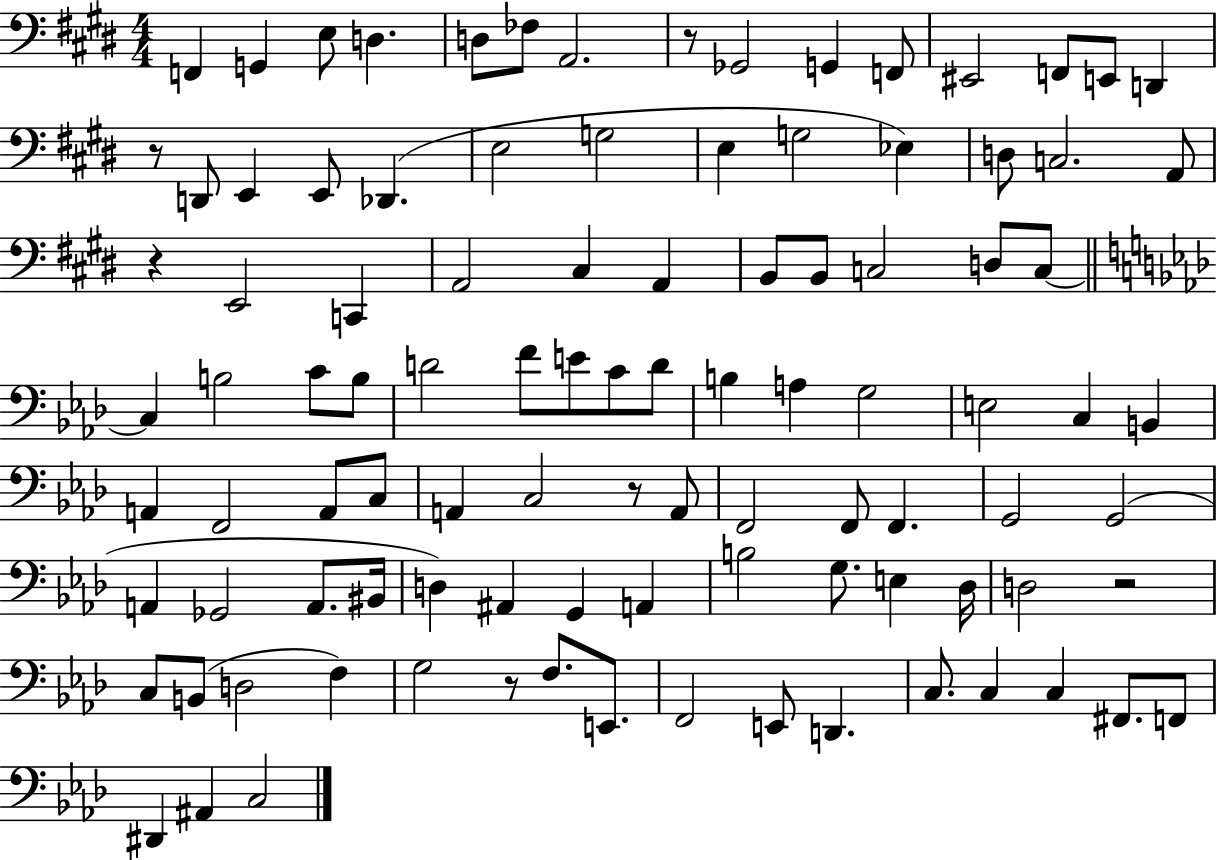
X:1
T:
M:4/4
L:1/8
K:E clef=bass
=F,,2 =G,,2 E, =D,3 | =D, _F, A,,6 | z _G,,4 =G,,2 =F,, | ^E,,4 =F,, =E,, =D,,2 |
z =D,, E,,2 E,, (_D,,3 | E,4 =G,4 | E,2 =G,4 _E,2) | =D, =C,6 A,, |
z2 E,,4 =C,,2 | A,,4 C,2 A,,2 | B,, B,, =C,4 =D, =C,- ||
K:Ab clef=bass
C,2 =B,4 C =B, | =D4 F =E C =D | =B,2 =A,2 G,4 | =E,4 C,2 =B,,2 |
=A,,2 F,,4 =A,, C, | =A,,2 C,4 z =A,, | F,,4 F,, F,,3 | G,,4 (G,,4 |
=A,,2 _G,,4 =A,,3/2 ^B,,/2 | =D,2) ^A,,2 G,,2 =A,,2 | =B,4 G,3/2 =E,2 D,/2 | =D,4 z4 |
C, (=B,, =D,4 F,2) | G,4 z F,3/2 =E,,3/2 | F,,4 =E,, =D,,3 | C,3/2 C,2 C,2 ^F,,3/2 =F,, |
^D,,2 ^A,,2 C,4 |]